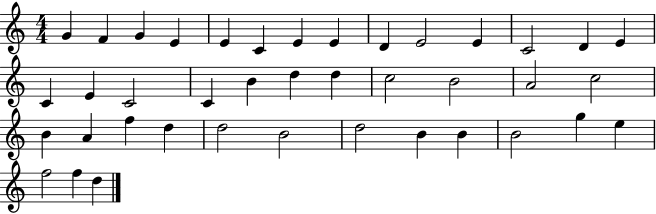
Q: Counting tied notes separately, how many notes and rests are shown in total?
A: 40